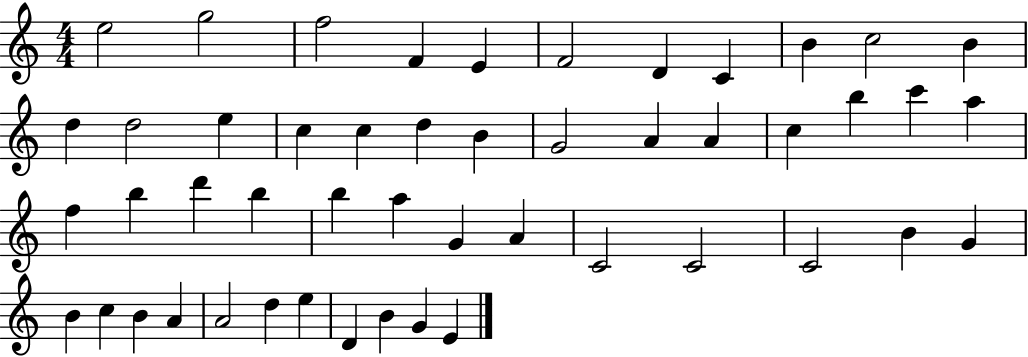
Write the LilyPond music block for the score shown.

{
  \clef treble
  \numericTimeSignature
  \time 4/4
  \key c \major
  e''2 g''2 | f''2 f'4 e'4 | f'2 d'4 c'4 | b'4 c''2 b'4 | \break d''4 d''2 e''4 | c''4 c''4 d''4 b'4 | g'2 a'4 a'4 | c''4 b''4 c'''4 a''4 | \break f''4 b''4 d'''4 b''4 | b''4 a''4 g'4 a'4 | c'2 c'2 | c'2 b'4 g'4 | \break b'4 c''4 b'4 a'4 | a'2 d''4 e''4 | d'4 b'4 g'4 e'4 | \bar "|."
}